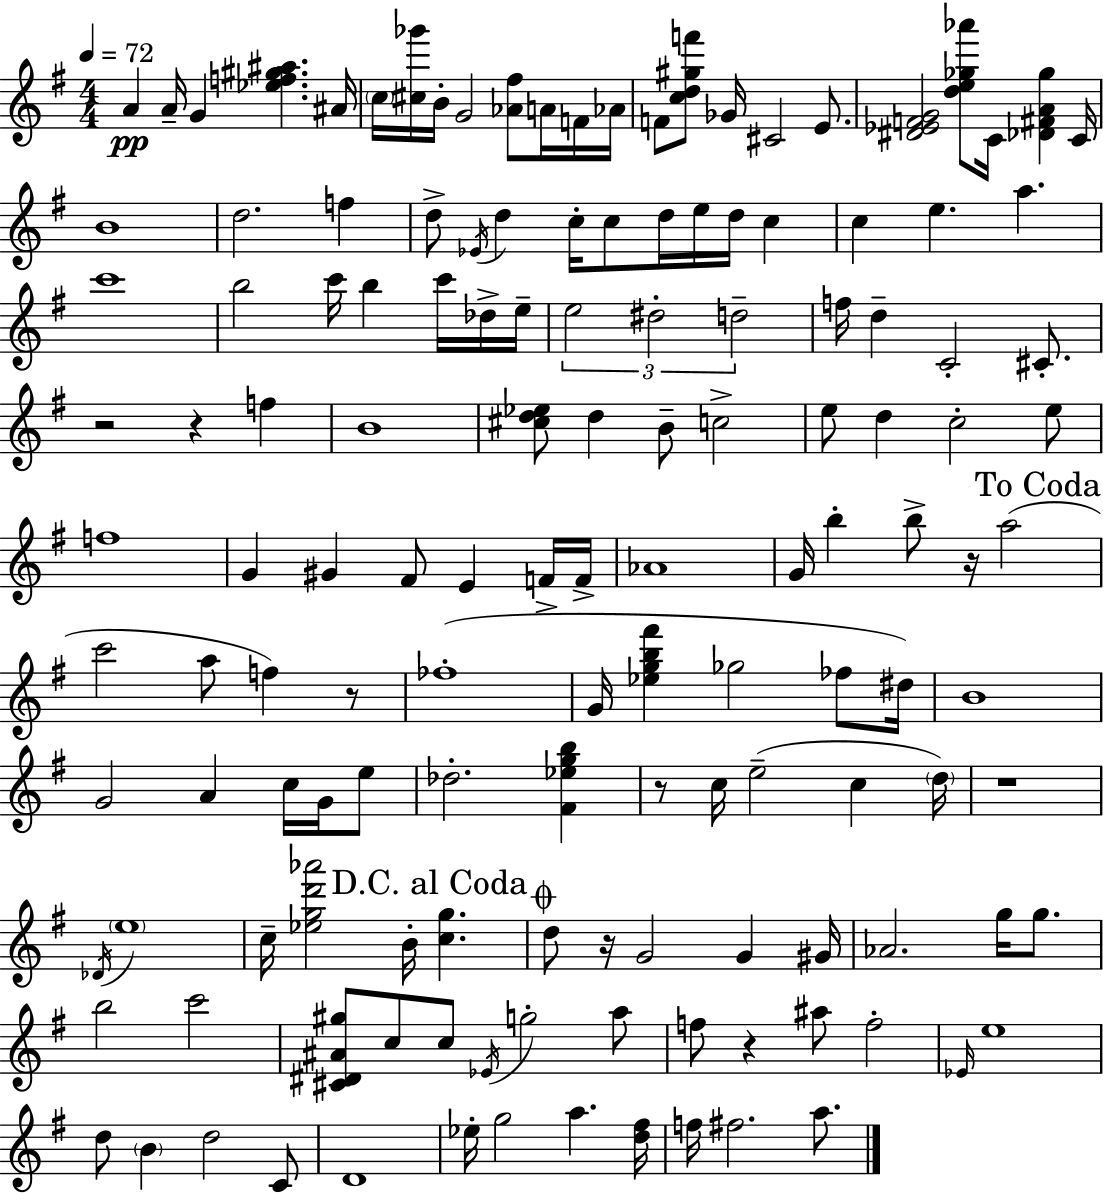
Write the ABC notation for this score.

X:1
T:
M:4/4
L:1/8
Q:1/4=72
K:G
!pp!A2 !tenuto!A/2 G2 [_e=f^g^a]3 ^A/2 | c/2 [^c_g']/2 .B/2 =G4 [_Af] =A/2 =F/2 _A/2 | =F [cd^g=f'] _G/2 ^C4 E3/2 | [^D_E=FG]4 [=d=e_g_a'] C/2 [_D^F=A_g]2 C/2 |
B8 | d6 =f2 | !accent!d {/_E/2} d2 .c/2 c d/2 =e/2 d/2 c2 | c2 e3 a3 |
c'8 | b4 c'/2 b2 c'/2 !accent!_d/2 !tenuto!e/2 | (3e4 .^d4 !tenuto!=d4 | =f/2 !tenuto!d2 .C4 .^C3/2 |
z4 z2 =f2 | B8 | [^cd_e] d2 !tenuto!B !accent!=c4 | e d2 .c4 e |
=f8 | G2 ^G2 F E2 !accent!=F/2 !accent!=F/2 | _A8 | G/2 .b2 !accent!b z/2 (a4 "^To Coda"|
c'4 a =f2) z | (._f8 | G/2 [_egbf']2 _g4 _f ^d/2) | B8 |
G4 A2 c/2 G/2 e | ._d6 [F_egb]2 | z c/2 (!tenuto!e4 c2 d/2) | z8 |
{/_D/2} e8 | !tenuto!c/2 [_egd'_a']4 .B/2 [cg]3 "^D.C. al Coda"| !coda!d z/2 G4 G2 ^G/2 | _A6 g/2 g3/2 |
b4 c'4 | [^C^D^A^g] =c =c {/_E/2} .=g4 =a | =f z2 ^a .=f4 | {_E/2} =e8 |
d B2 d4 C | D8 | ._e/2 g4 a3 [df]/2 | =f/2 ^f6 a3/2 |]